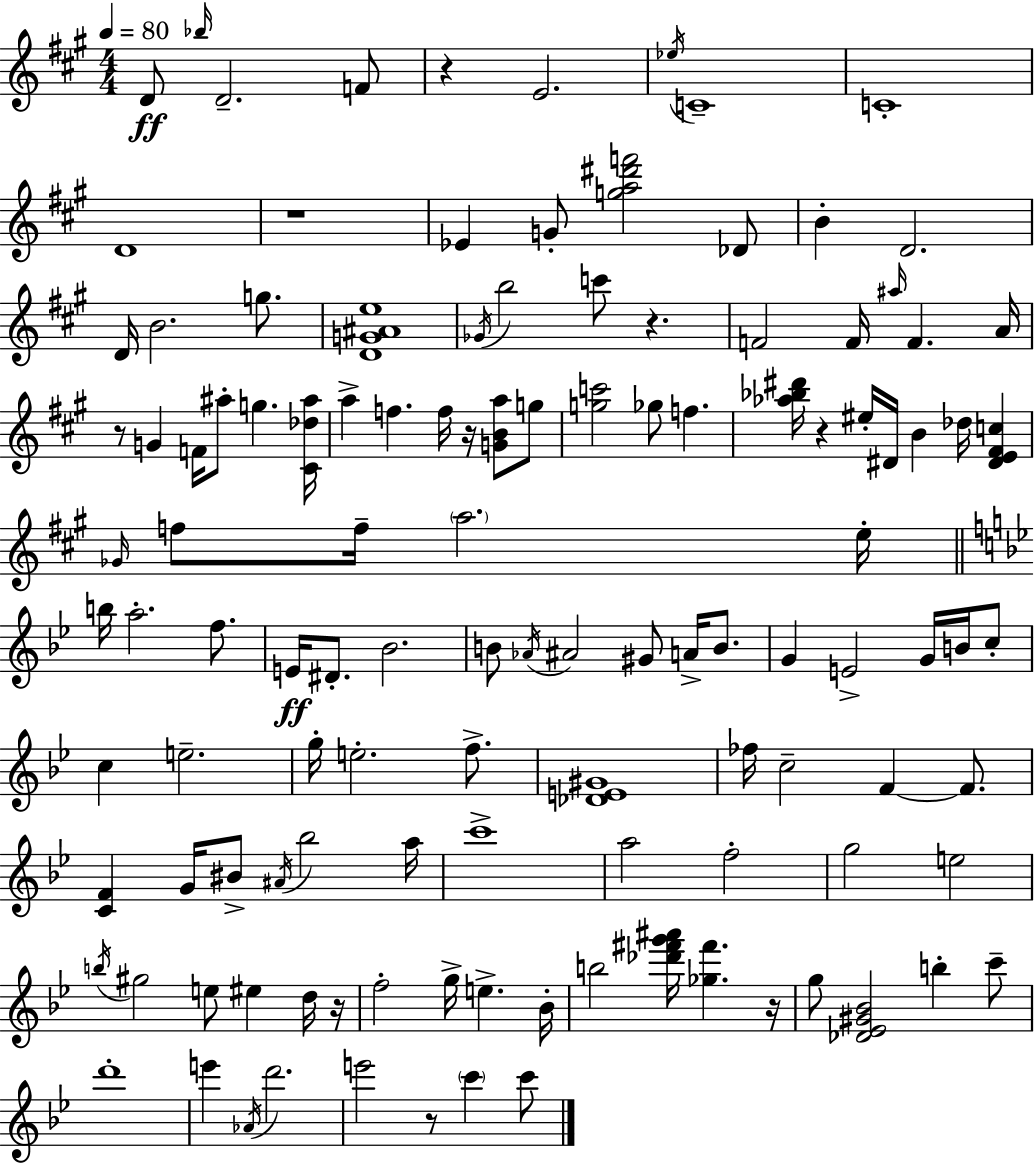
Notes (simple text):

D4/e {Bb5/s} D4/h. F4/e R/q E4/h. {Eb5/s} C4/w C4/w D4/w R/w Eb4/q G4/e [G5,A5,D#6,F6]/h Db4/e B4/q D4/h. D4/s B4/h. G5/e. [D4,G4,A#4,E5]/w {Gb4/s} B5/h C6/e R/q. F4/h F4/s {A#5/s} F4/q. A4/s R/e G4/q F4/s A#5/e G5/q. [C#4,Db5,A#5]/s A5/q F5/q. F5/s R/s [G4,B4,A5]/e G5/e [G5,C6]/h Gb5/e F5/q. [Ab5,Bb5,D#6]/s R/q E#5/s D#4/s B4/q Db5/s [D#4,E4,F#4,C5]/q {Gb4/s} F5/e F5/s A5/h. E5/s B5/s A5/h. F5/e. E4/s D#4/e. Bb4/h. B4/e {Ab4/s} A#4/h G#4/e A4/s B4/e. G4/q E4/h G4/s B4/s C5/e C5/q E5/h. G5/s E5/h. F5/e. [Db4,E4,G#4]/w Fb5/s C5/h F4/q F4/e. [C4,F4]/q G4/s B#4/e {A#4/s} Bb5/h A5/s C6/w A5/h F5/h G5/h E5/h {B5/s} G#5/h E5/e E#5/q D5/s R/s F5/h G5/s E5/q. Bb4/s B5/h [Db6,F#6,G6,A#6]/s [Gb5,F#6]/q. R/s G5/e [Db4,Eb4,G#4,Bb4]/h B5/q C6/e D6/w E6/q {Ab4/s} D6/h. E6/h R/e C6/q C6/e